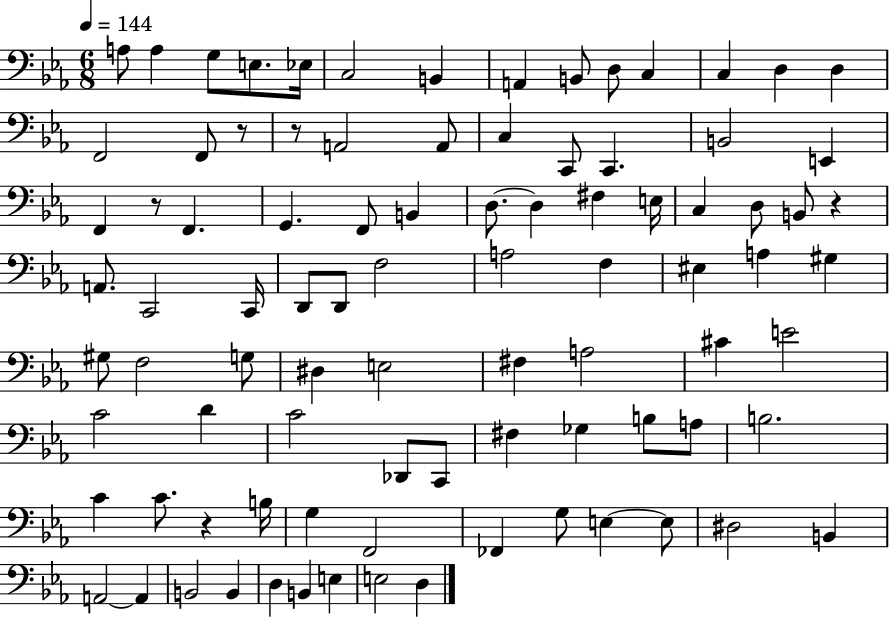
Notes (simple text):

A3/e A3/q G3/e E3/e. Eb3/s C3/h B2/q A2/q B2/e D3/e C3/q C3/q D3/q D3/q F2/h F2/e R/e R/e A2/h A2/e C3/q C2/e C2/q. B2/h E2/q F2/q R/e F2/q. G2/q. F2/e B2/q D3/e. D3/q F#3/q E3/s C3/q D3/e B2/e R/q A2/e. C2/h C2/s D2/e D2/e F3/h A3/h F3/q E#3/q A3/q G#3/q G#3/e F3/h G3/e D#3/q E3/h F#3/q A3/h C#4/q E4/h C4/h D4/q C4/h Db2/e C2/e F#3/q Gb3/q B3/e A3/e B3/h. C4/q C4/e. R/q B3/s G3/q F2/h Fb2/q G3/e E3/q E3/e D#3/h B2/q A2/h A2/q B2/h B2/q D3/q B2/q E3/q E3/h D3/q